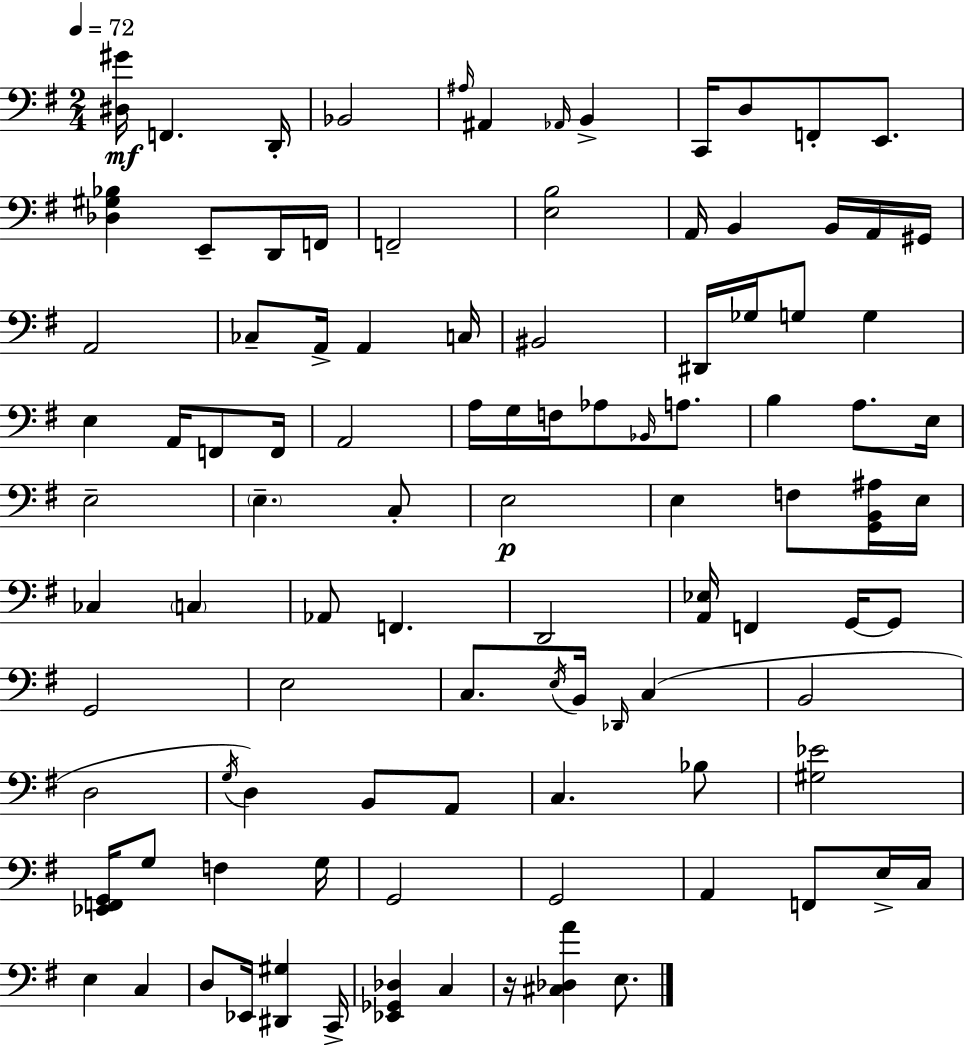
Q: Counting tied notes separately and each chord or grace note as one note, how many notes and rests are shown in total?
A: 101